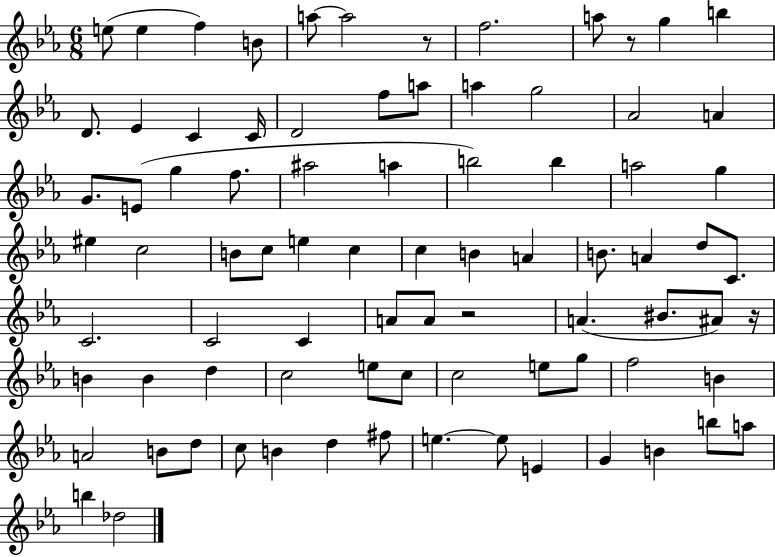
{
  \clef treble
  \numericTimeSignature
  \time 6/8
  \key ees \major
  e''8( e''4 f''4) b'8 | a''8~ a''2 r8 | f''2. | a''8 r8 g''4 b''4 | \break d'8. ees'4 c'4 c'16 | d'2 f''8 a''8 | a''4 g''2 | aes'2 a'4 | \break g'8. e'8( g''4 f''8. | ais''2 a''4 | b''2) b''4 | a''2 g''4 | \break eis''4 c''2 | b'8 c''8 e''4 c''4 | c''4 b'4 a'4 | b'8. a'4 d''8 c'8. | \break c'2. | c'2 c'4 | a'8 a'8 r2 | a'4.( bis'8. ais'8) r16 | \break b'4 b'4 d''4 | c''2 e''8 c''8 | c''2 e''8 g''8 | f''2 b'4 | \break a'2 b'8 d''8 | c''8 b'4 d''4 fis''8 | e''4.~ e''8 e'4 | g'4 b'4 b''8 a''8 | \break b''4 des''2 | \bar "|."
}